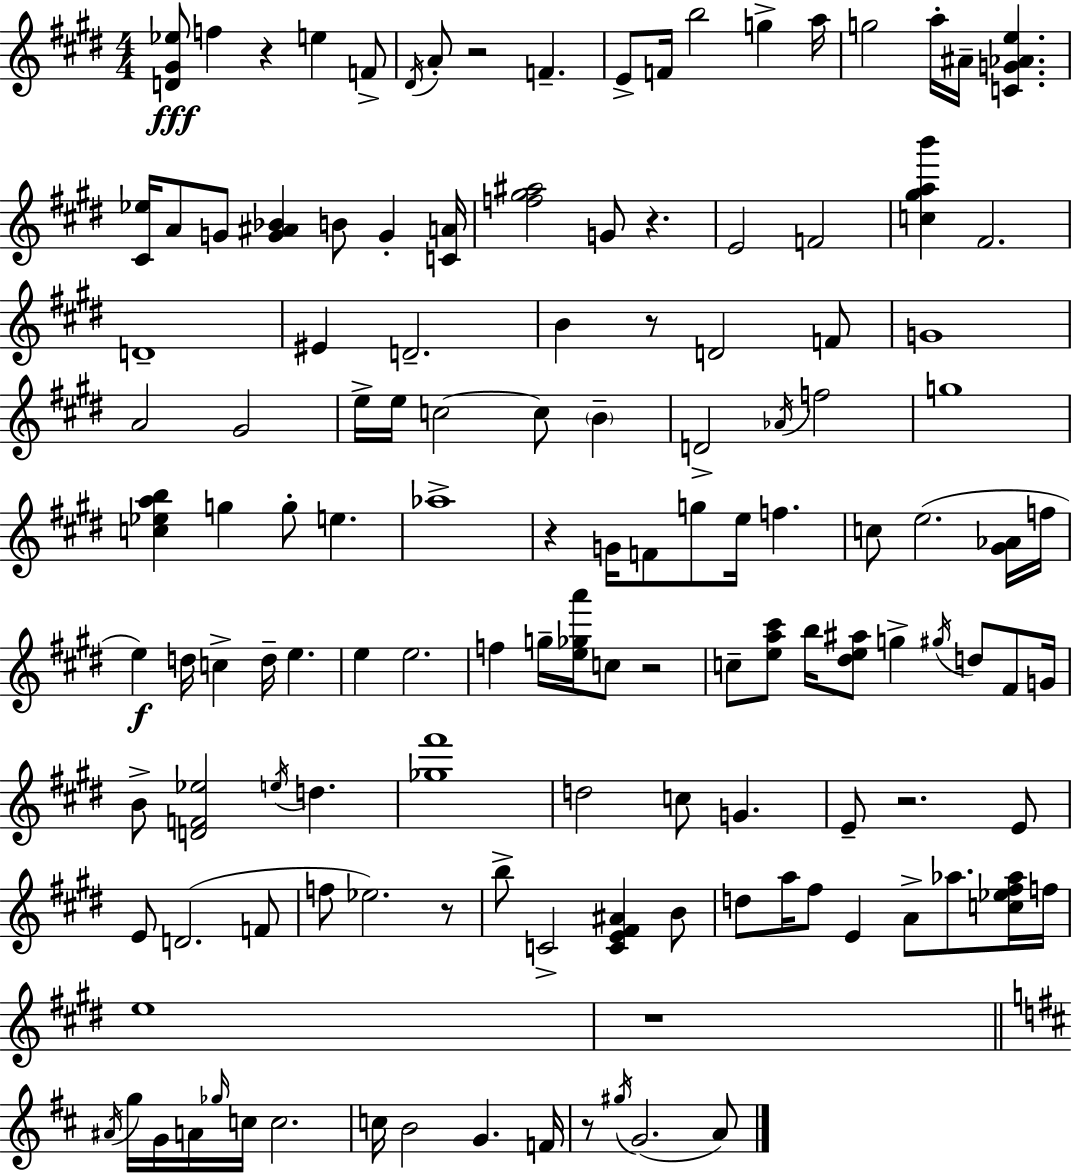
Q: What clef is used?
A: treble